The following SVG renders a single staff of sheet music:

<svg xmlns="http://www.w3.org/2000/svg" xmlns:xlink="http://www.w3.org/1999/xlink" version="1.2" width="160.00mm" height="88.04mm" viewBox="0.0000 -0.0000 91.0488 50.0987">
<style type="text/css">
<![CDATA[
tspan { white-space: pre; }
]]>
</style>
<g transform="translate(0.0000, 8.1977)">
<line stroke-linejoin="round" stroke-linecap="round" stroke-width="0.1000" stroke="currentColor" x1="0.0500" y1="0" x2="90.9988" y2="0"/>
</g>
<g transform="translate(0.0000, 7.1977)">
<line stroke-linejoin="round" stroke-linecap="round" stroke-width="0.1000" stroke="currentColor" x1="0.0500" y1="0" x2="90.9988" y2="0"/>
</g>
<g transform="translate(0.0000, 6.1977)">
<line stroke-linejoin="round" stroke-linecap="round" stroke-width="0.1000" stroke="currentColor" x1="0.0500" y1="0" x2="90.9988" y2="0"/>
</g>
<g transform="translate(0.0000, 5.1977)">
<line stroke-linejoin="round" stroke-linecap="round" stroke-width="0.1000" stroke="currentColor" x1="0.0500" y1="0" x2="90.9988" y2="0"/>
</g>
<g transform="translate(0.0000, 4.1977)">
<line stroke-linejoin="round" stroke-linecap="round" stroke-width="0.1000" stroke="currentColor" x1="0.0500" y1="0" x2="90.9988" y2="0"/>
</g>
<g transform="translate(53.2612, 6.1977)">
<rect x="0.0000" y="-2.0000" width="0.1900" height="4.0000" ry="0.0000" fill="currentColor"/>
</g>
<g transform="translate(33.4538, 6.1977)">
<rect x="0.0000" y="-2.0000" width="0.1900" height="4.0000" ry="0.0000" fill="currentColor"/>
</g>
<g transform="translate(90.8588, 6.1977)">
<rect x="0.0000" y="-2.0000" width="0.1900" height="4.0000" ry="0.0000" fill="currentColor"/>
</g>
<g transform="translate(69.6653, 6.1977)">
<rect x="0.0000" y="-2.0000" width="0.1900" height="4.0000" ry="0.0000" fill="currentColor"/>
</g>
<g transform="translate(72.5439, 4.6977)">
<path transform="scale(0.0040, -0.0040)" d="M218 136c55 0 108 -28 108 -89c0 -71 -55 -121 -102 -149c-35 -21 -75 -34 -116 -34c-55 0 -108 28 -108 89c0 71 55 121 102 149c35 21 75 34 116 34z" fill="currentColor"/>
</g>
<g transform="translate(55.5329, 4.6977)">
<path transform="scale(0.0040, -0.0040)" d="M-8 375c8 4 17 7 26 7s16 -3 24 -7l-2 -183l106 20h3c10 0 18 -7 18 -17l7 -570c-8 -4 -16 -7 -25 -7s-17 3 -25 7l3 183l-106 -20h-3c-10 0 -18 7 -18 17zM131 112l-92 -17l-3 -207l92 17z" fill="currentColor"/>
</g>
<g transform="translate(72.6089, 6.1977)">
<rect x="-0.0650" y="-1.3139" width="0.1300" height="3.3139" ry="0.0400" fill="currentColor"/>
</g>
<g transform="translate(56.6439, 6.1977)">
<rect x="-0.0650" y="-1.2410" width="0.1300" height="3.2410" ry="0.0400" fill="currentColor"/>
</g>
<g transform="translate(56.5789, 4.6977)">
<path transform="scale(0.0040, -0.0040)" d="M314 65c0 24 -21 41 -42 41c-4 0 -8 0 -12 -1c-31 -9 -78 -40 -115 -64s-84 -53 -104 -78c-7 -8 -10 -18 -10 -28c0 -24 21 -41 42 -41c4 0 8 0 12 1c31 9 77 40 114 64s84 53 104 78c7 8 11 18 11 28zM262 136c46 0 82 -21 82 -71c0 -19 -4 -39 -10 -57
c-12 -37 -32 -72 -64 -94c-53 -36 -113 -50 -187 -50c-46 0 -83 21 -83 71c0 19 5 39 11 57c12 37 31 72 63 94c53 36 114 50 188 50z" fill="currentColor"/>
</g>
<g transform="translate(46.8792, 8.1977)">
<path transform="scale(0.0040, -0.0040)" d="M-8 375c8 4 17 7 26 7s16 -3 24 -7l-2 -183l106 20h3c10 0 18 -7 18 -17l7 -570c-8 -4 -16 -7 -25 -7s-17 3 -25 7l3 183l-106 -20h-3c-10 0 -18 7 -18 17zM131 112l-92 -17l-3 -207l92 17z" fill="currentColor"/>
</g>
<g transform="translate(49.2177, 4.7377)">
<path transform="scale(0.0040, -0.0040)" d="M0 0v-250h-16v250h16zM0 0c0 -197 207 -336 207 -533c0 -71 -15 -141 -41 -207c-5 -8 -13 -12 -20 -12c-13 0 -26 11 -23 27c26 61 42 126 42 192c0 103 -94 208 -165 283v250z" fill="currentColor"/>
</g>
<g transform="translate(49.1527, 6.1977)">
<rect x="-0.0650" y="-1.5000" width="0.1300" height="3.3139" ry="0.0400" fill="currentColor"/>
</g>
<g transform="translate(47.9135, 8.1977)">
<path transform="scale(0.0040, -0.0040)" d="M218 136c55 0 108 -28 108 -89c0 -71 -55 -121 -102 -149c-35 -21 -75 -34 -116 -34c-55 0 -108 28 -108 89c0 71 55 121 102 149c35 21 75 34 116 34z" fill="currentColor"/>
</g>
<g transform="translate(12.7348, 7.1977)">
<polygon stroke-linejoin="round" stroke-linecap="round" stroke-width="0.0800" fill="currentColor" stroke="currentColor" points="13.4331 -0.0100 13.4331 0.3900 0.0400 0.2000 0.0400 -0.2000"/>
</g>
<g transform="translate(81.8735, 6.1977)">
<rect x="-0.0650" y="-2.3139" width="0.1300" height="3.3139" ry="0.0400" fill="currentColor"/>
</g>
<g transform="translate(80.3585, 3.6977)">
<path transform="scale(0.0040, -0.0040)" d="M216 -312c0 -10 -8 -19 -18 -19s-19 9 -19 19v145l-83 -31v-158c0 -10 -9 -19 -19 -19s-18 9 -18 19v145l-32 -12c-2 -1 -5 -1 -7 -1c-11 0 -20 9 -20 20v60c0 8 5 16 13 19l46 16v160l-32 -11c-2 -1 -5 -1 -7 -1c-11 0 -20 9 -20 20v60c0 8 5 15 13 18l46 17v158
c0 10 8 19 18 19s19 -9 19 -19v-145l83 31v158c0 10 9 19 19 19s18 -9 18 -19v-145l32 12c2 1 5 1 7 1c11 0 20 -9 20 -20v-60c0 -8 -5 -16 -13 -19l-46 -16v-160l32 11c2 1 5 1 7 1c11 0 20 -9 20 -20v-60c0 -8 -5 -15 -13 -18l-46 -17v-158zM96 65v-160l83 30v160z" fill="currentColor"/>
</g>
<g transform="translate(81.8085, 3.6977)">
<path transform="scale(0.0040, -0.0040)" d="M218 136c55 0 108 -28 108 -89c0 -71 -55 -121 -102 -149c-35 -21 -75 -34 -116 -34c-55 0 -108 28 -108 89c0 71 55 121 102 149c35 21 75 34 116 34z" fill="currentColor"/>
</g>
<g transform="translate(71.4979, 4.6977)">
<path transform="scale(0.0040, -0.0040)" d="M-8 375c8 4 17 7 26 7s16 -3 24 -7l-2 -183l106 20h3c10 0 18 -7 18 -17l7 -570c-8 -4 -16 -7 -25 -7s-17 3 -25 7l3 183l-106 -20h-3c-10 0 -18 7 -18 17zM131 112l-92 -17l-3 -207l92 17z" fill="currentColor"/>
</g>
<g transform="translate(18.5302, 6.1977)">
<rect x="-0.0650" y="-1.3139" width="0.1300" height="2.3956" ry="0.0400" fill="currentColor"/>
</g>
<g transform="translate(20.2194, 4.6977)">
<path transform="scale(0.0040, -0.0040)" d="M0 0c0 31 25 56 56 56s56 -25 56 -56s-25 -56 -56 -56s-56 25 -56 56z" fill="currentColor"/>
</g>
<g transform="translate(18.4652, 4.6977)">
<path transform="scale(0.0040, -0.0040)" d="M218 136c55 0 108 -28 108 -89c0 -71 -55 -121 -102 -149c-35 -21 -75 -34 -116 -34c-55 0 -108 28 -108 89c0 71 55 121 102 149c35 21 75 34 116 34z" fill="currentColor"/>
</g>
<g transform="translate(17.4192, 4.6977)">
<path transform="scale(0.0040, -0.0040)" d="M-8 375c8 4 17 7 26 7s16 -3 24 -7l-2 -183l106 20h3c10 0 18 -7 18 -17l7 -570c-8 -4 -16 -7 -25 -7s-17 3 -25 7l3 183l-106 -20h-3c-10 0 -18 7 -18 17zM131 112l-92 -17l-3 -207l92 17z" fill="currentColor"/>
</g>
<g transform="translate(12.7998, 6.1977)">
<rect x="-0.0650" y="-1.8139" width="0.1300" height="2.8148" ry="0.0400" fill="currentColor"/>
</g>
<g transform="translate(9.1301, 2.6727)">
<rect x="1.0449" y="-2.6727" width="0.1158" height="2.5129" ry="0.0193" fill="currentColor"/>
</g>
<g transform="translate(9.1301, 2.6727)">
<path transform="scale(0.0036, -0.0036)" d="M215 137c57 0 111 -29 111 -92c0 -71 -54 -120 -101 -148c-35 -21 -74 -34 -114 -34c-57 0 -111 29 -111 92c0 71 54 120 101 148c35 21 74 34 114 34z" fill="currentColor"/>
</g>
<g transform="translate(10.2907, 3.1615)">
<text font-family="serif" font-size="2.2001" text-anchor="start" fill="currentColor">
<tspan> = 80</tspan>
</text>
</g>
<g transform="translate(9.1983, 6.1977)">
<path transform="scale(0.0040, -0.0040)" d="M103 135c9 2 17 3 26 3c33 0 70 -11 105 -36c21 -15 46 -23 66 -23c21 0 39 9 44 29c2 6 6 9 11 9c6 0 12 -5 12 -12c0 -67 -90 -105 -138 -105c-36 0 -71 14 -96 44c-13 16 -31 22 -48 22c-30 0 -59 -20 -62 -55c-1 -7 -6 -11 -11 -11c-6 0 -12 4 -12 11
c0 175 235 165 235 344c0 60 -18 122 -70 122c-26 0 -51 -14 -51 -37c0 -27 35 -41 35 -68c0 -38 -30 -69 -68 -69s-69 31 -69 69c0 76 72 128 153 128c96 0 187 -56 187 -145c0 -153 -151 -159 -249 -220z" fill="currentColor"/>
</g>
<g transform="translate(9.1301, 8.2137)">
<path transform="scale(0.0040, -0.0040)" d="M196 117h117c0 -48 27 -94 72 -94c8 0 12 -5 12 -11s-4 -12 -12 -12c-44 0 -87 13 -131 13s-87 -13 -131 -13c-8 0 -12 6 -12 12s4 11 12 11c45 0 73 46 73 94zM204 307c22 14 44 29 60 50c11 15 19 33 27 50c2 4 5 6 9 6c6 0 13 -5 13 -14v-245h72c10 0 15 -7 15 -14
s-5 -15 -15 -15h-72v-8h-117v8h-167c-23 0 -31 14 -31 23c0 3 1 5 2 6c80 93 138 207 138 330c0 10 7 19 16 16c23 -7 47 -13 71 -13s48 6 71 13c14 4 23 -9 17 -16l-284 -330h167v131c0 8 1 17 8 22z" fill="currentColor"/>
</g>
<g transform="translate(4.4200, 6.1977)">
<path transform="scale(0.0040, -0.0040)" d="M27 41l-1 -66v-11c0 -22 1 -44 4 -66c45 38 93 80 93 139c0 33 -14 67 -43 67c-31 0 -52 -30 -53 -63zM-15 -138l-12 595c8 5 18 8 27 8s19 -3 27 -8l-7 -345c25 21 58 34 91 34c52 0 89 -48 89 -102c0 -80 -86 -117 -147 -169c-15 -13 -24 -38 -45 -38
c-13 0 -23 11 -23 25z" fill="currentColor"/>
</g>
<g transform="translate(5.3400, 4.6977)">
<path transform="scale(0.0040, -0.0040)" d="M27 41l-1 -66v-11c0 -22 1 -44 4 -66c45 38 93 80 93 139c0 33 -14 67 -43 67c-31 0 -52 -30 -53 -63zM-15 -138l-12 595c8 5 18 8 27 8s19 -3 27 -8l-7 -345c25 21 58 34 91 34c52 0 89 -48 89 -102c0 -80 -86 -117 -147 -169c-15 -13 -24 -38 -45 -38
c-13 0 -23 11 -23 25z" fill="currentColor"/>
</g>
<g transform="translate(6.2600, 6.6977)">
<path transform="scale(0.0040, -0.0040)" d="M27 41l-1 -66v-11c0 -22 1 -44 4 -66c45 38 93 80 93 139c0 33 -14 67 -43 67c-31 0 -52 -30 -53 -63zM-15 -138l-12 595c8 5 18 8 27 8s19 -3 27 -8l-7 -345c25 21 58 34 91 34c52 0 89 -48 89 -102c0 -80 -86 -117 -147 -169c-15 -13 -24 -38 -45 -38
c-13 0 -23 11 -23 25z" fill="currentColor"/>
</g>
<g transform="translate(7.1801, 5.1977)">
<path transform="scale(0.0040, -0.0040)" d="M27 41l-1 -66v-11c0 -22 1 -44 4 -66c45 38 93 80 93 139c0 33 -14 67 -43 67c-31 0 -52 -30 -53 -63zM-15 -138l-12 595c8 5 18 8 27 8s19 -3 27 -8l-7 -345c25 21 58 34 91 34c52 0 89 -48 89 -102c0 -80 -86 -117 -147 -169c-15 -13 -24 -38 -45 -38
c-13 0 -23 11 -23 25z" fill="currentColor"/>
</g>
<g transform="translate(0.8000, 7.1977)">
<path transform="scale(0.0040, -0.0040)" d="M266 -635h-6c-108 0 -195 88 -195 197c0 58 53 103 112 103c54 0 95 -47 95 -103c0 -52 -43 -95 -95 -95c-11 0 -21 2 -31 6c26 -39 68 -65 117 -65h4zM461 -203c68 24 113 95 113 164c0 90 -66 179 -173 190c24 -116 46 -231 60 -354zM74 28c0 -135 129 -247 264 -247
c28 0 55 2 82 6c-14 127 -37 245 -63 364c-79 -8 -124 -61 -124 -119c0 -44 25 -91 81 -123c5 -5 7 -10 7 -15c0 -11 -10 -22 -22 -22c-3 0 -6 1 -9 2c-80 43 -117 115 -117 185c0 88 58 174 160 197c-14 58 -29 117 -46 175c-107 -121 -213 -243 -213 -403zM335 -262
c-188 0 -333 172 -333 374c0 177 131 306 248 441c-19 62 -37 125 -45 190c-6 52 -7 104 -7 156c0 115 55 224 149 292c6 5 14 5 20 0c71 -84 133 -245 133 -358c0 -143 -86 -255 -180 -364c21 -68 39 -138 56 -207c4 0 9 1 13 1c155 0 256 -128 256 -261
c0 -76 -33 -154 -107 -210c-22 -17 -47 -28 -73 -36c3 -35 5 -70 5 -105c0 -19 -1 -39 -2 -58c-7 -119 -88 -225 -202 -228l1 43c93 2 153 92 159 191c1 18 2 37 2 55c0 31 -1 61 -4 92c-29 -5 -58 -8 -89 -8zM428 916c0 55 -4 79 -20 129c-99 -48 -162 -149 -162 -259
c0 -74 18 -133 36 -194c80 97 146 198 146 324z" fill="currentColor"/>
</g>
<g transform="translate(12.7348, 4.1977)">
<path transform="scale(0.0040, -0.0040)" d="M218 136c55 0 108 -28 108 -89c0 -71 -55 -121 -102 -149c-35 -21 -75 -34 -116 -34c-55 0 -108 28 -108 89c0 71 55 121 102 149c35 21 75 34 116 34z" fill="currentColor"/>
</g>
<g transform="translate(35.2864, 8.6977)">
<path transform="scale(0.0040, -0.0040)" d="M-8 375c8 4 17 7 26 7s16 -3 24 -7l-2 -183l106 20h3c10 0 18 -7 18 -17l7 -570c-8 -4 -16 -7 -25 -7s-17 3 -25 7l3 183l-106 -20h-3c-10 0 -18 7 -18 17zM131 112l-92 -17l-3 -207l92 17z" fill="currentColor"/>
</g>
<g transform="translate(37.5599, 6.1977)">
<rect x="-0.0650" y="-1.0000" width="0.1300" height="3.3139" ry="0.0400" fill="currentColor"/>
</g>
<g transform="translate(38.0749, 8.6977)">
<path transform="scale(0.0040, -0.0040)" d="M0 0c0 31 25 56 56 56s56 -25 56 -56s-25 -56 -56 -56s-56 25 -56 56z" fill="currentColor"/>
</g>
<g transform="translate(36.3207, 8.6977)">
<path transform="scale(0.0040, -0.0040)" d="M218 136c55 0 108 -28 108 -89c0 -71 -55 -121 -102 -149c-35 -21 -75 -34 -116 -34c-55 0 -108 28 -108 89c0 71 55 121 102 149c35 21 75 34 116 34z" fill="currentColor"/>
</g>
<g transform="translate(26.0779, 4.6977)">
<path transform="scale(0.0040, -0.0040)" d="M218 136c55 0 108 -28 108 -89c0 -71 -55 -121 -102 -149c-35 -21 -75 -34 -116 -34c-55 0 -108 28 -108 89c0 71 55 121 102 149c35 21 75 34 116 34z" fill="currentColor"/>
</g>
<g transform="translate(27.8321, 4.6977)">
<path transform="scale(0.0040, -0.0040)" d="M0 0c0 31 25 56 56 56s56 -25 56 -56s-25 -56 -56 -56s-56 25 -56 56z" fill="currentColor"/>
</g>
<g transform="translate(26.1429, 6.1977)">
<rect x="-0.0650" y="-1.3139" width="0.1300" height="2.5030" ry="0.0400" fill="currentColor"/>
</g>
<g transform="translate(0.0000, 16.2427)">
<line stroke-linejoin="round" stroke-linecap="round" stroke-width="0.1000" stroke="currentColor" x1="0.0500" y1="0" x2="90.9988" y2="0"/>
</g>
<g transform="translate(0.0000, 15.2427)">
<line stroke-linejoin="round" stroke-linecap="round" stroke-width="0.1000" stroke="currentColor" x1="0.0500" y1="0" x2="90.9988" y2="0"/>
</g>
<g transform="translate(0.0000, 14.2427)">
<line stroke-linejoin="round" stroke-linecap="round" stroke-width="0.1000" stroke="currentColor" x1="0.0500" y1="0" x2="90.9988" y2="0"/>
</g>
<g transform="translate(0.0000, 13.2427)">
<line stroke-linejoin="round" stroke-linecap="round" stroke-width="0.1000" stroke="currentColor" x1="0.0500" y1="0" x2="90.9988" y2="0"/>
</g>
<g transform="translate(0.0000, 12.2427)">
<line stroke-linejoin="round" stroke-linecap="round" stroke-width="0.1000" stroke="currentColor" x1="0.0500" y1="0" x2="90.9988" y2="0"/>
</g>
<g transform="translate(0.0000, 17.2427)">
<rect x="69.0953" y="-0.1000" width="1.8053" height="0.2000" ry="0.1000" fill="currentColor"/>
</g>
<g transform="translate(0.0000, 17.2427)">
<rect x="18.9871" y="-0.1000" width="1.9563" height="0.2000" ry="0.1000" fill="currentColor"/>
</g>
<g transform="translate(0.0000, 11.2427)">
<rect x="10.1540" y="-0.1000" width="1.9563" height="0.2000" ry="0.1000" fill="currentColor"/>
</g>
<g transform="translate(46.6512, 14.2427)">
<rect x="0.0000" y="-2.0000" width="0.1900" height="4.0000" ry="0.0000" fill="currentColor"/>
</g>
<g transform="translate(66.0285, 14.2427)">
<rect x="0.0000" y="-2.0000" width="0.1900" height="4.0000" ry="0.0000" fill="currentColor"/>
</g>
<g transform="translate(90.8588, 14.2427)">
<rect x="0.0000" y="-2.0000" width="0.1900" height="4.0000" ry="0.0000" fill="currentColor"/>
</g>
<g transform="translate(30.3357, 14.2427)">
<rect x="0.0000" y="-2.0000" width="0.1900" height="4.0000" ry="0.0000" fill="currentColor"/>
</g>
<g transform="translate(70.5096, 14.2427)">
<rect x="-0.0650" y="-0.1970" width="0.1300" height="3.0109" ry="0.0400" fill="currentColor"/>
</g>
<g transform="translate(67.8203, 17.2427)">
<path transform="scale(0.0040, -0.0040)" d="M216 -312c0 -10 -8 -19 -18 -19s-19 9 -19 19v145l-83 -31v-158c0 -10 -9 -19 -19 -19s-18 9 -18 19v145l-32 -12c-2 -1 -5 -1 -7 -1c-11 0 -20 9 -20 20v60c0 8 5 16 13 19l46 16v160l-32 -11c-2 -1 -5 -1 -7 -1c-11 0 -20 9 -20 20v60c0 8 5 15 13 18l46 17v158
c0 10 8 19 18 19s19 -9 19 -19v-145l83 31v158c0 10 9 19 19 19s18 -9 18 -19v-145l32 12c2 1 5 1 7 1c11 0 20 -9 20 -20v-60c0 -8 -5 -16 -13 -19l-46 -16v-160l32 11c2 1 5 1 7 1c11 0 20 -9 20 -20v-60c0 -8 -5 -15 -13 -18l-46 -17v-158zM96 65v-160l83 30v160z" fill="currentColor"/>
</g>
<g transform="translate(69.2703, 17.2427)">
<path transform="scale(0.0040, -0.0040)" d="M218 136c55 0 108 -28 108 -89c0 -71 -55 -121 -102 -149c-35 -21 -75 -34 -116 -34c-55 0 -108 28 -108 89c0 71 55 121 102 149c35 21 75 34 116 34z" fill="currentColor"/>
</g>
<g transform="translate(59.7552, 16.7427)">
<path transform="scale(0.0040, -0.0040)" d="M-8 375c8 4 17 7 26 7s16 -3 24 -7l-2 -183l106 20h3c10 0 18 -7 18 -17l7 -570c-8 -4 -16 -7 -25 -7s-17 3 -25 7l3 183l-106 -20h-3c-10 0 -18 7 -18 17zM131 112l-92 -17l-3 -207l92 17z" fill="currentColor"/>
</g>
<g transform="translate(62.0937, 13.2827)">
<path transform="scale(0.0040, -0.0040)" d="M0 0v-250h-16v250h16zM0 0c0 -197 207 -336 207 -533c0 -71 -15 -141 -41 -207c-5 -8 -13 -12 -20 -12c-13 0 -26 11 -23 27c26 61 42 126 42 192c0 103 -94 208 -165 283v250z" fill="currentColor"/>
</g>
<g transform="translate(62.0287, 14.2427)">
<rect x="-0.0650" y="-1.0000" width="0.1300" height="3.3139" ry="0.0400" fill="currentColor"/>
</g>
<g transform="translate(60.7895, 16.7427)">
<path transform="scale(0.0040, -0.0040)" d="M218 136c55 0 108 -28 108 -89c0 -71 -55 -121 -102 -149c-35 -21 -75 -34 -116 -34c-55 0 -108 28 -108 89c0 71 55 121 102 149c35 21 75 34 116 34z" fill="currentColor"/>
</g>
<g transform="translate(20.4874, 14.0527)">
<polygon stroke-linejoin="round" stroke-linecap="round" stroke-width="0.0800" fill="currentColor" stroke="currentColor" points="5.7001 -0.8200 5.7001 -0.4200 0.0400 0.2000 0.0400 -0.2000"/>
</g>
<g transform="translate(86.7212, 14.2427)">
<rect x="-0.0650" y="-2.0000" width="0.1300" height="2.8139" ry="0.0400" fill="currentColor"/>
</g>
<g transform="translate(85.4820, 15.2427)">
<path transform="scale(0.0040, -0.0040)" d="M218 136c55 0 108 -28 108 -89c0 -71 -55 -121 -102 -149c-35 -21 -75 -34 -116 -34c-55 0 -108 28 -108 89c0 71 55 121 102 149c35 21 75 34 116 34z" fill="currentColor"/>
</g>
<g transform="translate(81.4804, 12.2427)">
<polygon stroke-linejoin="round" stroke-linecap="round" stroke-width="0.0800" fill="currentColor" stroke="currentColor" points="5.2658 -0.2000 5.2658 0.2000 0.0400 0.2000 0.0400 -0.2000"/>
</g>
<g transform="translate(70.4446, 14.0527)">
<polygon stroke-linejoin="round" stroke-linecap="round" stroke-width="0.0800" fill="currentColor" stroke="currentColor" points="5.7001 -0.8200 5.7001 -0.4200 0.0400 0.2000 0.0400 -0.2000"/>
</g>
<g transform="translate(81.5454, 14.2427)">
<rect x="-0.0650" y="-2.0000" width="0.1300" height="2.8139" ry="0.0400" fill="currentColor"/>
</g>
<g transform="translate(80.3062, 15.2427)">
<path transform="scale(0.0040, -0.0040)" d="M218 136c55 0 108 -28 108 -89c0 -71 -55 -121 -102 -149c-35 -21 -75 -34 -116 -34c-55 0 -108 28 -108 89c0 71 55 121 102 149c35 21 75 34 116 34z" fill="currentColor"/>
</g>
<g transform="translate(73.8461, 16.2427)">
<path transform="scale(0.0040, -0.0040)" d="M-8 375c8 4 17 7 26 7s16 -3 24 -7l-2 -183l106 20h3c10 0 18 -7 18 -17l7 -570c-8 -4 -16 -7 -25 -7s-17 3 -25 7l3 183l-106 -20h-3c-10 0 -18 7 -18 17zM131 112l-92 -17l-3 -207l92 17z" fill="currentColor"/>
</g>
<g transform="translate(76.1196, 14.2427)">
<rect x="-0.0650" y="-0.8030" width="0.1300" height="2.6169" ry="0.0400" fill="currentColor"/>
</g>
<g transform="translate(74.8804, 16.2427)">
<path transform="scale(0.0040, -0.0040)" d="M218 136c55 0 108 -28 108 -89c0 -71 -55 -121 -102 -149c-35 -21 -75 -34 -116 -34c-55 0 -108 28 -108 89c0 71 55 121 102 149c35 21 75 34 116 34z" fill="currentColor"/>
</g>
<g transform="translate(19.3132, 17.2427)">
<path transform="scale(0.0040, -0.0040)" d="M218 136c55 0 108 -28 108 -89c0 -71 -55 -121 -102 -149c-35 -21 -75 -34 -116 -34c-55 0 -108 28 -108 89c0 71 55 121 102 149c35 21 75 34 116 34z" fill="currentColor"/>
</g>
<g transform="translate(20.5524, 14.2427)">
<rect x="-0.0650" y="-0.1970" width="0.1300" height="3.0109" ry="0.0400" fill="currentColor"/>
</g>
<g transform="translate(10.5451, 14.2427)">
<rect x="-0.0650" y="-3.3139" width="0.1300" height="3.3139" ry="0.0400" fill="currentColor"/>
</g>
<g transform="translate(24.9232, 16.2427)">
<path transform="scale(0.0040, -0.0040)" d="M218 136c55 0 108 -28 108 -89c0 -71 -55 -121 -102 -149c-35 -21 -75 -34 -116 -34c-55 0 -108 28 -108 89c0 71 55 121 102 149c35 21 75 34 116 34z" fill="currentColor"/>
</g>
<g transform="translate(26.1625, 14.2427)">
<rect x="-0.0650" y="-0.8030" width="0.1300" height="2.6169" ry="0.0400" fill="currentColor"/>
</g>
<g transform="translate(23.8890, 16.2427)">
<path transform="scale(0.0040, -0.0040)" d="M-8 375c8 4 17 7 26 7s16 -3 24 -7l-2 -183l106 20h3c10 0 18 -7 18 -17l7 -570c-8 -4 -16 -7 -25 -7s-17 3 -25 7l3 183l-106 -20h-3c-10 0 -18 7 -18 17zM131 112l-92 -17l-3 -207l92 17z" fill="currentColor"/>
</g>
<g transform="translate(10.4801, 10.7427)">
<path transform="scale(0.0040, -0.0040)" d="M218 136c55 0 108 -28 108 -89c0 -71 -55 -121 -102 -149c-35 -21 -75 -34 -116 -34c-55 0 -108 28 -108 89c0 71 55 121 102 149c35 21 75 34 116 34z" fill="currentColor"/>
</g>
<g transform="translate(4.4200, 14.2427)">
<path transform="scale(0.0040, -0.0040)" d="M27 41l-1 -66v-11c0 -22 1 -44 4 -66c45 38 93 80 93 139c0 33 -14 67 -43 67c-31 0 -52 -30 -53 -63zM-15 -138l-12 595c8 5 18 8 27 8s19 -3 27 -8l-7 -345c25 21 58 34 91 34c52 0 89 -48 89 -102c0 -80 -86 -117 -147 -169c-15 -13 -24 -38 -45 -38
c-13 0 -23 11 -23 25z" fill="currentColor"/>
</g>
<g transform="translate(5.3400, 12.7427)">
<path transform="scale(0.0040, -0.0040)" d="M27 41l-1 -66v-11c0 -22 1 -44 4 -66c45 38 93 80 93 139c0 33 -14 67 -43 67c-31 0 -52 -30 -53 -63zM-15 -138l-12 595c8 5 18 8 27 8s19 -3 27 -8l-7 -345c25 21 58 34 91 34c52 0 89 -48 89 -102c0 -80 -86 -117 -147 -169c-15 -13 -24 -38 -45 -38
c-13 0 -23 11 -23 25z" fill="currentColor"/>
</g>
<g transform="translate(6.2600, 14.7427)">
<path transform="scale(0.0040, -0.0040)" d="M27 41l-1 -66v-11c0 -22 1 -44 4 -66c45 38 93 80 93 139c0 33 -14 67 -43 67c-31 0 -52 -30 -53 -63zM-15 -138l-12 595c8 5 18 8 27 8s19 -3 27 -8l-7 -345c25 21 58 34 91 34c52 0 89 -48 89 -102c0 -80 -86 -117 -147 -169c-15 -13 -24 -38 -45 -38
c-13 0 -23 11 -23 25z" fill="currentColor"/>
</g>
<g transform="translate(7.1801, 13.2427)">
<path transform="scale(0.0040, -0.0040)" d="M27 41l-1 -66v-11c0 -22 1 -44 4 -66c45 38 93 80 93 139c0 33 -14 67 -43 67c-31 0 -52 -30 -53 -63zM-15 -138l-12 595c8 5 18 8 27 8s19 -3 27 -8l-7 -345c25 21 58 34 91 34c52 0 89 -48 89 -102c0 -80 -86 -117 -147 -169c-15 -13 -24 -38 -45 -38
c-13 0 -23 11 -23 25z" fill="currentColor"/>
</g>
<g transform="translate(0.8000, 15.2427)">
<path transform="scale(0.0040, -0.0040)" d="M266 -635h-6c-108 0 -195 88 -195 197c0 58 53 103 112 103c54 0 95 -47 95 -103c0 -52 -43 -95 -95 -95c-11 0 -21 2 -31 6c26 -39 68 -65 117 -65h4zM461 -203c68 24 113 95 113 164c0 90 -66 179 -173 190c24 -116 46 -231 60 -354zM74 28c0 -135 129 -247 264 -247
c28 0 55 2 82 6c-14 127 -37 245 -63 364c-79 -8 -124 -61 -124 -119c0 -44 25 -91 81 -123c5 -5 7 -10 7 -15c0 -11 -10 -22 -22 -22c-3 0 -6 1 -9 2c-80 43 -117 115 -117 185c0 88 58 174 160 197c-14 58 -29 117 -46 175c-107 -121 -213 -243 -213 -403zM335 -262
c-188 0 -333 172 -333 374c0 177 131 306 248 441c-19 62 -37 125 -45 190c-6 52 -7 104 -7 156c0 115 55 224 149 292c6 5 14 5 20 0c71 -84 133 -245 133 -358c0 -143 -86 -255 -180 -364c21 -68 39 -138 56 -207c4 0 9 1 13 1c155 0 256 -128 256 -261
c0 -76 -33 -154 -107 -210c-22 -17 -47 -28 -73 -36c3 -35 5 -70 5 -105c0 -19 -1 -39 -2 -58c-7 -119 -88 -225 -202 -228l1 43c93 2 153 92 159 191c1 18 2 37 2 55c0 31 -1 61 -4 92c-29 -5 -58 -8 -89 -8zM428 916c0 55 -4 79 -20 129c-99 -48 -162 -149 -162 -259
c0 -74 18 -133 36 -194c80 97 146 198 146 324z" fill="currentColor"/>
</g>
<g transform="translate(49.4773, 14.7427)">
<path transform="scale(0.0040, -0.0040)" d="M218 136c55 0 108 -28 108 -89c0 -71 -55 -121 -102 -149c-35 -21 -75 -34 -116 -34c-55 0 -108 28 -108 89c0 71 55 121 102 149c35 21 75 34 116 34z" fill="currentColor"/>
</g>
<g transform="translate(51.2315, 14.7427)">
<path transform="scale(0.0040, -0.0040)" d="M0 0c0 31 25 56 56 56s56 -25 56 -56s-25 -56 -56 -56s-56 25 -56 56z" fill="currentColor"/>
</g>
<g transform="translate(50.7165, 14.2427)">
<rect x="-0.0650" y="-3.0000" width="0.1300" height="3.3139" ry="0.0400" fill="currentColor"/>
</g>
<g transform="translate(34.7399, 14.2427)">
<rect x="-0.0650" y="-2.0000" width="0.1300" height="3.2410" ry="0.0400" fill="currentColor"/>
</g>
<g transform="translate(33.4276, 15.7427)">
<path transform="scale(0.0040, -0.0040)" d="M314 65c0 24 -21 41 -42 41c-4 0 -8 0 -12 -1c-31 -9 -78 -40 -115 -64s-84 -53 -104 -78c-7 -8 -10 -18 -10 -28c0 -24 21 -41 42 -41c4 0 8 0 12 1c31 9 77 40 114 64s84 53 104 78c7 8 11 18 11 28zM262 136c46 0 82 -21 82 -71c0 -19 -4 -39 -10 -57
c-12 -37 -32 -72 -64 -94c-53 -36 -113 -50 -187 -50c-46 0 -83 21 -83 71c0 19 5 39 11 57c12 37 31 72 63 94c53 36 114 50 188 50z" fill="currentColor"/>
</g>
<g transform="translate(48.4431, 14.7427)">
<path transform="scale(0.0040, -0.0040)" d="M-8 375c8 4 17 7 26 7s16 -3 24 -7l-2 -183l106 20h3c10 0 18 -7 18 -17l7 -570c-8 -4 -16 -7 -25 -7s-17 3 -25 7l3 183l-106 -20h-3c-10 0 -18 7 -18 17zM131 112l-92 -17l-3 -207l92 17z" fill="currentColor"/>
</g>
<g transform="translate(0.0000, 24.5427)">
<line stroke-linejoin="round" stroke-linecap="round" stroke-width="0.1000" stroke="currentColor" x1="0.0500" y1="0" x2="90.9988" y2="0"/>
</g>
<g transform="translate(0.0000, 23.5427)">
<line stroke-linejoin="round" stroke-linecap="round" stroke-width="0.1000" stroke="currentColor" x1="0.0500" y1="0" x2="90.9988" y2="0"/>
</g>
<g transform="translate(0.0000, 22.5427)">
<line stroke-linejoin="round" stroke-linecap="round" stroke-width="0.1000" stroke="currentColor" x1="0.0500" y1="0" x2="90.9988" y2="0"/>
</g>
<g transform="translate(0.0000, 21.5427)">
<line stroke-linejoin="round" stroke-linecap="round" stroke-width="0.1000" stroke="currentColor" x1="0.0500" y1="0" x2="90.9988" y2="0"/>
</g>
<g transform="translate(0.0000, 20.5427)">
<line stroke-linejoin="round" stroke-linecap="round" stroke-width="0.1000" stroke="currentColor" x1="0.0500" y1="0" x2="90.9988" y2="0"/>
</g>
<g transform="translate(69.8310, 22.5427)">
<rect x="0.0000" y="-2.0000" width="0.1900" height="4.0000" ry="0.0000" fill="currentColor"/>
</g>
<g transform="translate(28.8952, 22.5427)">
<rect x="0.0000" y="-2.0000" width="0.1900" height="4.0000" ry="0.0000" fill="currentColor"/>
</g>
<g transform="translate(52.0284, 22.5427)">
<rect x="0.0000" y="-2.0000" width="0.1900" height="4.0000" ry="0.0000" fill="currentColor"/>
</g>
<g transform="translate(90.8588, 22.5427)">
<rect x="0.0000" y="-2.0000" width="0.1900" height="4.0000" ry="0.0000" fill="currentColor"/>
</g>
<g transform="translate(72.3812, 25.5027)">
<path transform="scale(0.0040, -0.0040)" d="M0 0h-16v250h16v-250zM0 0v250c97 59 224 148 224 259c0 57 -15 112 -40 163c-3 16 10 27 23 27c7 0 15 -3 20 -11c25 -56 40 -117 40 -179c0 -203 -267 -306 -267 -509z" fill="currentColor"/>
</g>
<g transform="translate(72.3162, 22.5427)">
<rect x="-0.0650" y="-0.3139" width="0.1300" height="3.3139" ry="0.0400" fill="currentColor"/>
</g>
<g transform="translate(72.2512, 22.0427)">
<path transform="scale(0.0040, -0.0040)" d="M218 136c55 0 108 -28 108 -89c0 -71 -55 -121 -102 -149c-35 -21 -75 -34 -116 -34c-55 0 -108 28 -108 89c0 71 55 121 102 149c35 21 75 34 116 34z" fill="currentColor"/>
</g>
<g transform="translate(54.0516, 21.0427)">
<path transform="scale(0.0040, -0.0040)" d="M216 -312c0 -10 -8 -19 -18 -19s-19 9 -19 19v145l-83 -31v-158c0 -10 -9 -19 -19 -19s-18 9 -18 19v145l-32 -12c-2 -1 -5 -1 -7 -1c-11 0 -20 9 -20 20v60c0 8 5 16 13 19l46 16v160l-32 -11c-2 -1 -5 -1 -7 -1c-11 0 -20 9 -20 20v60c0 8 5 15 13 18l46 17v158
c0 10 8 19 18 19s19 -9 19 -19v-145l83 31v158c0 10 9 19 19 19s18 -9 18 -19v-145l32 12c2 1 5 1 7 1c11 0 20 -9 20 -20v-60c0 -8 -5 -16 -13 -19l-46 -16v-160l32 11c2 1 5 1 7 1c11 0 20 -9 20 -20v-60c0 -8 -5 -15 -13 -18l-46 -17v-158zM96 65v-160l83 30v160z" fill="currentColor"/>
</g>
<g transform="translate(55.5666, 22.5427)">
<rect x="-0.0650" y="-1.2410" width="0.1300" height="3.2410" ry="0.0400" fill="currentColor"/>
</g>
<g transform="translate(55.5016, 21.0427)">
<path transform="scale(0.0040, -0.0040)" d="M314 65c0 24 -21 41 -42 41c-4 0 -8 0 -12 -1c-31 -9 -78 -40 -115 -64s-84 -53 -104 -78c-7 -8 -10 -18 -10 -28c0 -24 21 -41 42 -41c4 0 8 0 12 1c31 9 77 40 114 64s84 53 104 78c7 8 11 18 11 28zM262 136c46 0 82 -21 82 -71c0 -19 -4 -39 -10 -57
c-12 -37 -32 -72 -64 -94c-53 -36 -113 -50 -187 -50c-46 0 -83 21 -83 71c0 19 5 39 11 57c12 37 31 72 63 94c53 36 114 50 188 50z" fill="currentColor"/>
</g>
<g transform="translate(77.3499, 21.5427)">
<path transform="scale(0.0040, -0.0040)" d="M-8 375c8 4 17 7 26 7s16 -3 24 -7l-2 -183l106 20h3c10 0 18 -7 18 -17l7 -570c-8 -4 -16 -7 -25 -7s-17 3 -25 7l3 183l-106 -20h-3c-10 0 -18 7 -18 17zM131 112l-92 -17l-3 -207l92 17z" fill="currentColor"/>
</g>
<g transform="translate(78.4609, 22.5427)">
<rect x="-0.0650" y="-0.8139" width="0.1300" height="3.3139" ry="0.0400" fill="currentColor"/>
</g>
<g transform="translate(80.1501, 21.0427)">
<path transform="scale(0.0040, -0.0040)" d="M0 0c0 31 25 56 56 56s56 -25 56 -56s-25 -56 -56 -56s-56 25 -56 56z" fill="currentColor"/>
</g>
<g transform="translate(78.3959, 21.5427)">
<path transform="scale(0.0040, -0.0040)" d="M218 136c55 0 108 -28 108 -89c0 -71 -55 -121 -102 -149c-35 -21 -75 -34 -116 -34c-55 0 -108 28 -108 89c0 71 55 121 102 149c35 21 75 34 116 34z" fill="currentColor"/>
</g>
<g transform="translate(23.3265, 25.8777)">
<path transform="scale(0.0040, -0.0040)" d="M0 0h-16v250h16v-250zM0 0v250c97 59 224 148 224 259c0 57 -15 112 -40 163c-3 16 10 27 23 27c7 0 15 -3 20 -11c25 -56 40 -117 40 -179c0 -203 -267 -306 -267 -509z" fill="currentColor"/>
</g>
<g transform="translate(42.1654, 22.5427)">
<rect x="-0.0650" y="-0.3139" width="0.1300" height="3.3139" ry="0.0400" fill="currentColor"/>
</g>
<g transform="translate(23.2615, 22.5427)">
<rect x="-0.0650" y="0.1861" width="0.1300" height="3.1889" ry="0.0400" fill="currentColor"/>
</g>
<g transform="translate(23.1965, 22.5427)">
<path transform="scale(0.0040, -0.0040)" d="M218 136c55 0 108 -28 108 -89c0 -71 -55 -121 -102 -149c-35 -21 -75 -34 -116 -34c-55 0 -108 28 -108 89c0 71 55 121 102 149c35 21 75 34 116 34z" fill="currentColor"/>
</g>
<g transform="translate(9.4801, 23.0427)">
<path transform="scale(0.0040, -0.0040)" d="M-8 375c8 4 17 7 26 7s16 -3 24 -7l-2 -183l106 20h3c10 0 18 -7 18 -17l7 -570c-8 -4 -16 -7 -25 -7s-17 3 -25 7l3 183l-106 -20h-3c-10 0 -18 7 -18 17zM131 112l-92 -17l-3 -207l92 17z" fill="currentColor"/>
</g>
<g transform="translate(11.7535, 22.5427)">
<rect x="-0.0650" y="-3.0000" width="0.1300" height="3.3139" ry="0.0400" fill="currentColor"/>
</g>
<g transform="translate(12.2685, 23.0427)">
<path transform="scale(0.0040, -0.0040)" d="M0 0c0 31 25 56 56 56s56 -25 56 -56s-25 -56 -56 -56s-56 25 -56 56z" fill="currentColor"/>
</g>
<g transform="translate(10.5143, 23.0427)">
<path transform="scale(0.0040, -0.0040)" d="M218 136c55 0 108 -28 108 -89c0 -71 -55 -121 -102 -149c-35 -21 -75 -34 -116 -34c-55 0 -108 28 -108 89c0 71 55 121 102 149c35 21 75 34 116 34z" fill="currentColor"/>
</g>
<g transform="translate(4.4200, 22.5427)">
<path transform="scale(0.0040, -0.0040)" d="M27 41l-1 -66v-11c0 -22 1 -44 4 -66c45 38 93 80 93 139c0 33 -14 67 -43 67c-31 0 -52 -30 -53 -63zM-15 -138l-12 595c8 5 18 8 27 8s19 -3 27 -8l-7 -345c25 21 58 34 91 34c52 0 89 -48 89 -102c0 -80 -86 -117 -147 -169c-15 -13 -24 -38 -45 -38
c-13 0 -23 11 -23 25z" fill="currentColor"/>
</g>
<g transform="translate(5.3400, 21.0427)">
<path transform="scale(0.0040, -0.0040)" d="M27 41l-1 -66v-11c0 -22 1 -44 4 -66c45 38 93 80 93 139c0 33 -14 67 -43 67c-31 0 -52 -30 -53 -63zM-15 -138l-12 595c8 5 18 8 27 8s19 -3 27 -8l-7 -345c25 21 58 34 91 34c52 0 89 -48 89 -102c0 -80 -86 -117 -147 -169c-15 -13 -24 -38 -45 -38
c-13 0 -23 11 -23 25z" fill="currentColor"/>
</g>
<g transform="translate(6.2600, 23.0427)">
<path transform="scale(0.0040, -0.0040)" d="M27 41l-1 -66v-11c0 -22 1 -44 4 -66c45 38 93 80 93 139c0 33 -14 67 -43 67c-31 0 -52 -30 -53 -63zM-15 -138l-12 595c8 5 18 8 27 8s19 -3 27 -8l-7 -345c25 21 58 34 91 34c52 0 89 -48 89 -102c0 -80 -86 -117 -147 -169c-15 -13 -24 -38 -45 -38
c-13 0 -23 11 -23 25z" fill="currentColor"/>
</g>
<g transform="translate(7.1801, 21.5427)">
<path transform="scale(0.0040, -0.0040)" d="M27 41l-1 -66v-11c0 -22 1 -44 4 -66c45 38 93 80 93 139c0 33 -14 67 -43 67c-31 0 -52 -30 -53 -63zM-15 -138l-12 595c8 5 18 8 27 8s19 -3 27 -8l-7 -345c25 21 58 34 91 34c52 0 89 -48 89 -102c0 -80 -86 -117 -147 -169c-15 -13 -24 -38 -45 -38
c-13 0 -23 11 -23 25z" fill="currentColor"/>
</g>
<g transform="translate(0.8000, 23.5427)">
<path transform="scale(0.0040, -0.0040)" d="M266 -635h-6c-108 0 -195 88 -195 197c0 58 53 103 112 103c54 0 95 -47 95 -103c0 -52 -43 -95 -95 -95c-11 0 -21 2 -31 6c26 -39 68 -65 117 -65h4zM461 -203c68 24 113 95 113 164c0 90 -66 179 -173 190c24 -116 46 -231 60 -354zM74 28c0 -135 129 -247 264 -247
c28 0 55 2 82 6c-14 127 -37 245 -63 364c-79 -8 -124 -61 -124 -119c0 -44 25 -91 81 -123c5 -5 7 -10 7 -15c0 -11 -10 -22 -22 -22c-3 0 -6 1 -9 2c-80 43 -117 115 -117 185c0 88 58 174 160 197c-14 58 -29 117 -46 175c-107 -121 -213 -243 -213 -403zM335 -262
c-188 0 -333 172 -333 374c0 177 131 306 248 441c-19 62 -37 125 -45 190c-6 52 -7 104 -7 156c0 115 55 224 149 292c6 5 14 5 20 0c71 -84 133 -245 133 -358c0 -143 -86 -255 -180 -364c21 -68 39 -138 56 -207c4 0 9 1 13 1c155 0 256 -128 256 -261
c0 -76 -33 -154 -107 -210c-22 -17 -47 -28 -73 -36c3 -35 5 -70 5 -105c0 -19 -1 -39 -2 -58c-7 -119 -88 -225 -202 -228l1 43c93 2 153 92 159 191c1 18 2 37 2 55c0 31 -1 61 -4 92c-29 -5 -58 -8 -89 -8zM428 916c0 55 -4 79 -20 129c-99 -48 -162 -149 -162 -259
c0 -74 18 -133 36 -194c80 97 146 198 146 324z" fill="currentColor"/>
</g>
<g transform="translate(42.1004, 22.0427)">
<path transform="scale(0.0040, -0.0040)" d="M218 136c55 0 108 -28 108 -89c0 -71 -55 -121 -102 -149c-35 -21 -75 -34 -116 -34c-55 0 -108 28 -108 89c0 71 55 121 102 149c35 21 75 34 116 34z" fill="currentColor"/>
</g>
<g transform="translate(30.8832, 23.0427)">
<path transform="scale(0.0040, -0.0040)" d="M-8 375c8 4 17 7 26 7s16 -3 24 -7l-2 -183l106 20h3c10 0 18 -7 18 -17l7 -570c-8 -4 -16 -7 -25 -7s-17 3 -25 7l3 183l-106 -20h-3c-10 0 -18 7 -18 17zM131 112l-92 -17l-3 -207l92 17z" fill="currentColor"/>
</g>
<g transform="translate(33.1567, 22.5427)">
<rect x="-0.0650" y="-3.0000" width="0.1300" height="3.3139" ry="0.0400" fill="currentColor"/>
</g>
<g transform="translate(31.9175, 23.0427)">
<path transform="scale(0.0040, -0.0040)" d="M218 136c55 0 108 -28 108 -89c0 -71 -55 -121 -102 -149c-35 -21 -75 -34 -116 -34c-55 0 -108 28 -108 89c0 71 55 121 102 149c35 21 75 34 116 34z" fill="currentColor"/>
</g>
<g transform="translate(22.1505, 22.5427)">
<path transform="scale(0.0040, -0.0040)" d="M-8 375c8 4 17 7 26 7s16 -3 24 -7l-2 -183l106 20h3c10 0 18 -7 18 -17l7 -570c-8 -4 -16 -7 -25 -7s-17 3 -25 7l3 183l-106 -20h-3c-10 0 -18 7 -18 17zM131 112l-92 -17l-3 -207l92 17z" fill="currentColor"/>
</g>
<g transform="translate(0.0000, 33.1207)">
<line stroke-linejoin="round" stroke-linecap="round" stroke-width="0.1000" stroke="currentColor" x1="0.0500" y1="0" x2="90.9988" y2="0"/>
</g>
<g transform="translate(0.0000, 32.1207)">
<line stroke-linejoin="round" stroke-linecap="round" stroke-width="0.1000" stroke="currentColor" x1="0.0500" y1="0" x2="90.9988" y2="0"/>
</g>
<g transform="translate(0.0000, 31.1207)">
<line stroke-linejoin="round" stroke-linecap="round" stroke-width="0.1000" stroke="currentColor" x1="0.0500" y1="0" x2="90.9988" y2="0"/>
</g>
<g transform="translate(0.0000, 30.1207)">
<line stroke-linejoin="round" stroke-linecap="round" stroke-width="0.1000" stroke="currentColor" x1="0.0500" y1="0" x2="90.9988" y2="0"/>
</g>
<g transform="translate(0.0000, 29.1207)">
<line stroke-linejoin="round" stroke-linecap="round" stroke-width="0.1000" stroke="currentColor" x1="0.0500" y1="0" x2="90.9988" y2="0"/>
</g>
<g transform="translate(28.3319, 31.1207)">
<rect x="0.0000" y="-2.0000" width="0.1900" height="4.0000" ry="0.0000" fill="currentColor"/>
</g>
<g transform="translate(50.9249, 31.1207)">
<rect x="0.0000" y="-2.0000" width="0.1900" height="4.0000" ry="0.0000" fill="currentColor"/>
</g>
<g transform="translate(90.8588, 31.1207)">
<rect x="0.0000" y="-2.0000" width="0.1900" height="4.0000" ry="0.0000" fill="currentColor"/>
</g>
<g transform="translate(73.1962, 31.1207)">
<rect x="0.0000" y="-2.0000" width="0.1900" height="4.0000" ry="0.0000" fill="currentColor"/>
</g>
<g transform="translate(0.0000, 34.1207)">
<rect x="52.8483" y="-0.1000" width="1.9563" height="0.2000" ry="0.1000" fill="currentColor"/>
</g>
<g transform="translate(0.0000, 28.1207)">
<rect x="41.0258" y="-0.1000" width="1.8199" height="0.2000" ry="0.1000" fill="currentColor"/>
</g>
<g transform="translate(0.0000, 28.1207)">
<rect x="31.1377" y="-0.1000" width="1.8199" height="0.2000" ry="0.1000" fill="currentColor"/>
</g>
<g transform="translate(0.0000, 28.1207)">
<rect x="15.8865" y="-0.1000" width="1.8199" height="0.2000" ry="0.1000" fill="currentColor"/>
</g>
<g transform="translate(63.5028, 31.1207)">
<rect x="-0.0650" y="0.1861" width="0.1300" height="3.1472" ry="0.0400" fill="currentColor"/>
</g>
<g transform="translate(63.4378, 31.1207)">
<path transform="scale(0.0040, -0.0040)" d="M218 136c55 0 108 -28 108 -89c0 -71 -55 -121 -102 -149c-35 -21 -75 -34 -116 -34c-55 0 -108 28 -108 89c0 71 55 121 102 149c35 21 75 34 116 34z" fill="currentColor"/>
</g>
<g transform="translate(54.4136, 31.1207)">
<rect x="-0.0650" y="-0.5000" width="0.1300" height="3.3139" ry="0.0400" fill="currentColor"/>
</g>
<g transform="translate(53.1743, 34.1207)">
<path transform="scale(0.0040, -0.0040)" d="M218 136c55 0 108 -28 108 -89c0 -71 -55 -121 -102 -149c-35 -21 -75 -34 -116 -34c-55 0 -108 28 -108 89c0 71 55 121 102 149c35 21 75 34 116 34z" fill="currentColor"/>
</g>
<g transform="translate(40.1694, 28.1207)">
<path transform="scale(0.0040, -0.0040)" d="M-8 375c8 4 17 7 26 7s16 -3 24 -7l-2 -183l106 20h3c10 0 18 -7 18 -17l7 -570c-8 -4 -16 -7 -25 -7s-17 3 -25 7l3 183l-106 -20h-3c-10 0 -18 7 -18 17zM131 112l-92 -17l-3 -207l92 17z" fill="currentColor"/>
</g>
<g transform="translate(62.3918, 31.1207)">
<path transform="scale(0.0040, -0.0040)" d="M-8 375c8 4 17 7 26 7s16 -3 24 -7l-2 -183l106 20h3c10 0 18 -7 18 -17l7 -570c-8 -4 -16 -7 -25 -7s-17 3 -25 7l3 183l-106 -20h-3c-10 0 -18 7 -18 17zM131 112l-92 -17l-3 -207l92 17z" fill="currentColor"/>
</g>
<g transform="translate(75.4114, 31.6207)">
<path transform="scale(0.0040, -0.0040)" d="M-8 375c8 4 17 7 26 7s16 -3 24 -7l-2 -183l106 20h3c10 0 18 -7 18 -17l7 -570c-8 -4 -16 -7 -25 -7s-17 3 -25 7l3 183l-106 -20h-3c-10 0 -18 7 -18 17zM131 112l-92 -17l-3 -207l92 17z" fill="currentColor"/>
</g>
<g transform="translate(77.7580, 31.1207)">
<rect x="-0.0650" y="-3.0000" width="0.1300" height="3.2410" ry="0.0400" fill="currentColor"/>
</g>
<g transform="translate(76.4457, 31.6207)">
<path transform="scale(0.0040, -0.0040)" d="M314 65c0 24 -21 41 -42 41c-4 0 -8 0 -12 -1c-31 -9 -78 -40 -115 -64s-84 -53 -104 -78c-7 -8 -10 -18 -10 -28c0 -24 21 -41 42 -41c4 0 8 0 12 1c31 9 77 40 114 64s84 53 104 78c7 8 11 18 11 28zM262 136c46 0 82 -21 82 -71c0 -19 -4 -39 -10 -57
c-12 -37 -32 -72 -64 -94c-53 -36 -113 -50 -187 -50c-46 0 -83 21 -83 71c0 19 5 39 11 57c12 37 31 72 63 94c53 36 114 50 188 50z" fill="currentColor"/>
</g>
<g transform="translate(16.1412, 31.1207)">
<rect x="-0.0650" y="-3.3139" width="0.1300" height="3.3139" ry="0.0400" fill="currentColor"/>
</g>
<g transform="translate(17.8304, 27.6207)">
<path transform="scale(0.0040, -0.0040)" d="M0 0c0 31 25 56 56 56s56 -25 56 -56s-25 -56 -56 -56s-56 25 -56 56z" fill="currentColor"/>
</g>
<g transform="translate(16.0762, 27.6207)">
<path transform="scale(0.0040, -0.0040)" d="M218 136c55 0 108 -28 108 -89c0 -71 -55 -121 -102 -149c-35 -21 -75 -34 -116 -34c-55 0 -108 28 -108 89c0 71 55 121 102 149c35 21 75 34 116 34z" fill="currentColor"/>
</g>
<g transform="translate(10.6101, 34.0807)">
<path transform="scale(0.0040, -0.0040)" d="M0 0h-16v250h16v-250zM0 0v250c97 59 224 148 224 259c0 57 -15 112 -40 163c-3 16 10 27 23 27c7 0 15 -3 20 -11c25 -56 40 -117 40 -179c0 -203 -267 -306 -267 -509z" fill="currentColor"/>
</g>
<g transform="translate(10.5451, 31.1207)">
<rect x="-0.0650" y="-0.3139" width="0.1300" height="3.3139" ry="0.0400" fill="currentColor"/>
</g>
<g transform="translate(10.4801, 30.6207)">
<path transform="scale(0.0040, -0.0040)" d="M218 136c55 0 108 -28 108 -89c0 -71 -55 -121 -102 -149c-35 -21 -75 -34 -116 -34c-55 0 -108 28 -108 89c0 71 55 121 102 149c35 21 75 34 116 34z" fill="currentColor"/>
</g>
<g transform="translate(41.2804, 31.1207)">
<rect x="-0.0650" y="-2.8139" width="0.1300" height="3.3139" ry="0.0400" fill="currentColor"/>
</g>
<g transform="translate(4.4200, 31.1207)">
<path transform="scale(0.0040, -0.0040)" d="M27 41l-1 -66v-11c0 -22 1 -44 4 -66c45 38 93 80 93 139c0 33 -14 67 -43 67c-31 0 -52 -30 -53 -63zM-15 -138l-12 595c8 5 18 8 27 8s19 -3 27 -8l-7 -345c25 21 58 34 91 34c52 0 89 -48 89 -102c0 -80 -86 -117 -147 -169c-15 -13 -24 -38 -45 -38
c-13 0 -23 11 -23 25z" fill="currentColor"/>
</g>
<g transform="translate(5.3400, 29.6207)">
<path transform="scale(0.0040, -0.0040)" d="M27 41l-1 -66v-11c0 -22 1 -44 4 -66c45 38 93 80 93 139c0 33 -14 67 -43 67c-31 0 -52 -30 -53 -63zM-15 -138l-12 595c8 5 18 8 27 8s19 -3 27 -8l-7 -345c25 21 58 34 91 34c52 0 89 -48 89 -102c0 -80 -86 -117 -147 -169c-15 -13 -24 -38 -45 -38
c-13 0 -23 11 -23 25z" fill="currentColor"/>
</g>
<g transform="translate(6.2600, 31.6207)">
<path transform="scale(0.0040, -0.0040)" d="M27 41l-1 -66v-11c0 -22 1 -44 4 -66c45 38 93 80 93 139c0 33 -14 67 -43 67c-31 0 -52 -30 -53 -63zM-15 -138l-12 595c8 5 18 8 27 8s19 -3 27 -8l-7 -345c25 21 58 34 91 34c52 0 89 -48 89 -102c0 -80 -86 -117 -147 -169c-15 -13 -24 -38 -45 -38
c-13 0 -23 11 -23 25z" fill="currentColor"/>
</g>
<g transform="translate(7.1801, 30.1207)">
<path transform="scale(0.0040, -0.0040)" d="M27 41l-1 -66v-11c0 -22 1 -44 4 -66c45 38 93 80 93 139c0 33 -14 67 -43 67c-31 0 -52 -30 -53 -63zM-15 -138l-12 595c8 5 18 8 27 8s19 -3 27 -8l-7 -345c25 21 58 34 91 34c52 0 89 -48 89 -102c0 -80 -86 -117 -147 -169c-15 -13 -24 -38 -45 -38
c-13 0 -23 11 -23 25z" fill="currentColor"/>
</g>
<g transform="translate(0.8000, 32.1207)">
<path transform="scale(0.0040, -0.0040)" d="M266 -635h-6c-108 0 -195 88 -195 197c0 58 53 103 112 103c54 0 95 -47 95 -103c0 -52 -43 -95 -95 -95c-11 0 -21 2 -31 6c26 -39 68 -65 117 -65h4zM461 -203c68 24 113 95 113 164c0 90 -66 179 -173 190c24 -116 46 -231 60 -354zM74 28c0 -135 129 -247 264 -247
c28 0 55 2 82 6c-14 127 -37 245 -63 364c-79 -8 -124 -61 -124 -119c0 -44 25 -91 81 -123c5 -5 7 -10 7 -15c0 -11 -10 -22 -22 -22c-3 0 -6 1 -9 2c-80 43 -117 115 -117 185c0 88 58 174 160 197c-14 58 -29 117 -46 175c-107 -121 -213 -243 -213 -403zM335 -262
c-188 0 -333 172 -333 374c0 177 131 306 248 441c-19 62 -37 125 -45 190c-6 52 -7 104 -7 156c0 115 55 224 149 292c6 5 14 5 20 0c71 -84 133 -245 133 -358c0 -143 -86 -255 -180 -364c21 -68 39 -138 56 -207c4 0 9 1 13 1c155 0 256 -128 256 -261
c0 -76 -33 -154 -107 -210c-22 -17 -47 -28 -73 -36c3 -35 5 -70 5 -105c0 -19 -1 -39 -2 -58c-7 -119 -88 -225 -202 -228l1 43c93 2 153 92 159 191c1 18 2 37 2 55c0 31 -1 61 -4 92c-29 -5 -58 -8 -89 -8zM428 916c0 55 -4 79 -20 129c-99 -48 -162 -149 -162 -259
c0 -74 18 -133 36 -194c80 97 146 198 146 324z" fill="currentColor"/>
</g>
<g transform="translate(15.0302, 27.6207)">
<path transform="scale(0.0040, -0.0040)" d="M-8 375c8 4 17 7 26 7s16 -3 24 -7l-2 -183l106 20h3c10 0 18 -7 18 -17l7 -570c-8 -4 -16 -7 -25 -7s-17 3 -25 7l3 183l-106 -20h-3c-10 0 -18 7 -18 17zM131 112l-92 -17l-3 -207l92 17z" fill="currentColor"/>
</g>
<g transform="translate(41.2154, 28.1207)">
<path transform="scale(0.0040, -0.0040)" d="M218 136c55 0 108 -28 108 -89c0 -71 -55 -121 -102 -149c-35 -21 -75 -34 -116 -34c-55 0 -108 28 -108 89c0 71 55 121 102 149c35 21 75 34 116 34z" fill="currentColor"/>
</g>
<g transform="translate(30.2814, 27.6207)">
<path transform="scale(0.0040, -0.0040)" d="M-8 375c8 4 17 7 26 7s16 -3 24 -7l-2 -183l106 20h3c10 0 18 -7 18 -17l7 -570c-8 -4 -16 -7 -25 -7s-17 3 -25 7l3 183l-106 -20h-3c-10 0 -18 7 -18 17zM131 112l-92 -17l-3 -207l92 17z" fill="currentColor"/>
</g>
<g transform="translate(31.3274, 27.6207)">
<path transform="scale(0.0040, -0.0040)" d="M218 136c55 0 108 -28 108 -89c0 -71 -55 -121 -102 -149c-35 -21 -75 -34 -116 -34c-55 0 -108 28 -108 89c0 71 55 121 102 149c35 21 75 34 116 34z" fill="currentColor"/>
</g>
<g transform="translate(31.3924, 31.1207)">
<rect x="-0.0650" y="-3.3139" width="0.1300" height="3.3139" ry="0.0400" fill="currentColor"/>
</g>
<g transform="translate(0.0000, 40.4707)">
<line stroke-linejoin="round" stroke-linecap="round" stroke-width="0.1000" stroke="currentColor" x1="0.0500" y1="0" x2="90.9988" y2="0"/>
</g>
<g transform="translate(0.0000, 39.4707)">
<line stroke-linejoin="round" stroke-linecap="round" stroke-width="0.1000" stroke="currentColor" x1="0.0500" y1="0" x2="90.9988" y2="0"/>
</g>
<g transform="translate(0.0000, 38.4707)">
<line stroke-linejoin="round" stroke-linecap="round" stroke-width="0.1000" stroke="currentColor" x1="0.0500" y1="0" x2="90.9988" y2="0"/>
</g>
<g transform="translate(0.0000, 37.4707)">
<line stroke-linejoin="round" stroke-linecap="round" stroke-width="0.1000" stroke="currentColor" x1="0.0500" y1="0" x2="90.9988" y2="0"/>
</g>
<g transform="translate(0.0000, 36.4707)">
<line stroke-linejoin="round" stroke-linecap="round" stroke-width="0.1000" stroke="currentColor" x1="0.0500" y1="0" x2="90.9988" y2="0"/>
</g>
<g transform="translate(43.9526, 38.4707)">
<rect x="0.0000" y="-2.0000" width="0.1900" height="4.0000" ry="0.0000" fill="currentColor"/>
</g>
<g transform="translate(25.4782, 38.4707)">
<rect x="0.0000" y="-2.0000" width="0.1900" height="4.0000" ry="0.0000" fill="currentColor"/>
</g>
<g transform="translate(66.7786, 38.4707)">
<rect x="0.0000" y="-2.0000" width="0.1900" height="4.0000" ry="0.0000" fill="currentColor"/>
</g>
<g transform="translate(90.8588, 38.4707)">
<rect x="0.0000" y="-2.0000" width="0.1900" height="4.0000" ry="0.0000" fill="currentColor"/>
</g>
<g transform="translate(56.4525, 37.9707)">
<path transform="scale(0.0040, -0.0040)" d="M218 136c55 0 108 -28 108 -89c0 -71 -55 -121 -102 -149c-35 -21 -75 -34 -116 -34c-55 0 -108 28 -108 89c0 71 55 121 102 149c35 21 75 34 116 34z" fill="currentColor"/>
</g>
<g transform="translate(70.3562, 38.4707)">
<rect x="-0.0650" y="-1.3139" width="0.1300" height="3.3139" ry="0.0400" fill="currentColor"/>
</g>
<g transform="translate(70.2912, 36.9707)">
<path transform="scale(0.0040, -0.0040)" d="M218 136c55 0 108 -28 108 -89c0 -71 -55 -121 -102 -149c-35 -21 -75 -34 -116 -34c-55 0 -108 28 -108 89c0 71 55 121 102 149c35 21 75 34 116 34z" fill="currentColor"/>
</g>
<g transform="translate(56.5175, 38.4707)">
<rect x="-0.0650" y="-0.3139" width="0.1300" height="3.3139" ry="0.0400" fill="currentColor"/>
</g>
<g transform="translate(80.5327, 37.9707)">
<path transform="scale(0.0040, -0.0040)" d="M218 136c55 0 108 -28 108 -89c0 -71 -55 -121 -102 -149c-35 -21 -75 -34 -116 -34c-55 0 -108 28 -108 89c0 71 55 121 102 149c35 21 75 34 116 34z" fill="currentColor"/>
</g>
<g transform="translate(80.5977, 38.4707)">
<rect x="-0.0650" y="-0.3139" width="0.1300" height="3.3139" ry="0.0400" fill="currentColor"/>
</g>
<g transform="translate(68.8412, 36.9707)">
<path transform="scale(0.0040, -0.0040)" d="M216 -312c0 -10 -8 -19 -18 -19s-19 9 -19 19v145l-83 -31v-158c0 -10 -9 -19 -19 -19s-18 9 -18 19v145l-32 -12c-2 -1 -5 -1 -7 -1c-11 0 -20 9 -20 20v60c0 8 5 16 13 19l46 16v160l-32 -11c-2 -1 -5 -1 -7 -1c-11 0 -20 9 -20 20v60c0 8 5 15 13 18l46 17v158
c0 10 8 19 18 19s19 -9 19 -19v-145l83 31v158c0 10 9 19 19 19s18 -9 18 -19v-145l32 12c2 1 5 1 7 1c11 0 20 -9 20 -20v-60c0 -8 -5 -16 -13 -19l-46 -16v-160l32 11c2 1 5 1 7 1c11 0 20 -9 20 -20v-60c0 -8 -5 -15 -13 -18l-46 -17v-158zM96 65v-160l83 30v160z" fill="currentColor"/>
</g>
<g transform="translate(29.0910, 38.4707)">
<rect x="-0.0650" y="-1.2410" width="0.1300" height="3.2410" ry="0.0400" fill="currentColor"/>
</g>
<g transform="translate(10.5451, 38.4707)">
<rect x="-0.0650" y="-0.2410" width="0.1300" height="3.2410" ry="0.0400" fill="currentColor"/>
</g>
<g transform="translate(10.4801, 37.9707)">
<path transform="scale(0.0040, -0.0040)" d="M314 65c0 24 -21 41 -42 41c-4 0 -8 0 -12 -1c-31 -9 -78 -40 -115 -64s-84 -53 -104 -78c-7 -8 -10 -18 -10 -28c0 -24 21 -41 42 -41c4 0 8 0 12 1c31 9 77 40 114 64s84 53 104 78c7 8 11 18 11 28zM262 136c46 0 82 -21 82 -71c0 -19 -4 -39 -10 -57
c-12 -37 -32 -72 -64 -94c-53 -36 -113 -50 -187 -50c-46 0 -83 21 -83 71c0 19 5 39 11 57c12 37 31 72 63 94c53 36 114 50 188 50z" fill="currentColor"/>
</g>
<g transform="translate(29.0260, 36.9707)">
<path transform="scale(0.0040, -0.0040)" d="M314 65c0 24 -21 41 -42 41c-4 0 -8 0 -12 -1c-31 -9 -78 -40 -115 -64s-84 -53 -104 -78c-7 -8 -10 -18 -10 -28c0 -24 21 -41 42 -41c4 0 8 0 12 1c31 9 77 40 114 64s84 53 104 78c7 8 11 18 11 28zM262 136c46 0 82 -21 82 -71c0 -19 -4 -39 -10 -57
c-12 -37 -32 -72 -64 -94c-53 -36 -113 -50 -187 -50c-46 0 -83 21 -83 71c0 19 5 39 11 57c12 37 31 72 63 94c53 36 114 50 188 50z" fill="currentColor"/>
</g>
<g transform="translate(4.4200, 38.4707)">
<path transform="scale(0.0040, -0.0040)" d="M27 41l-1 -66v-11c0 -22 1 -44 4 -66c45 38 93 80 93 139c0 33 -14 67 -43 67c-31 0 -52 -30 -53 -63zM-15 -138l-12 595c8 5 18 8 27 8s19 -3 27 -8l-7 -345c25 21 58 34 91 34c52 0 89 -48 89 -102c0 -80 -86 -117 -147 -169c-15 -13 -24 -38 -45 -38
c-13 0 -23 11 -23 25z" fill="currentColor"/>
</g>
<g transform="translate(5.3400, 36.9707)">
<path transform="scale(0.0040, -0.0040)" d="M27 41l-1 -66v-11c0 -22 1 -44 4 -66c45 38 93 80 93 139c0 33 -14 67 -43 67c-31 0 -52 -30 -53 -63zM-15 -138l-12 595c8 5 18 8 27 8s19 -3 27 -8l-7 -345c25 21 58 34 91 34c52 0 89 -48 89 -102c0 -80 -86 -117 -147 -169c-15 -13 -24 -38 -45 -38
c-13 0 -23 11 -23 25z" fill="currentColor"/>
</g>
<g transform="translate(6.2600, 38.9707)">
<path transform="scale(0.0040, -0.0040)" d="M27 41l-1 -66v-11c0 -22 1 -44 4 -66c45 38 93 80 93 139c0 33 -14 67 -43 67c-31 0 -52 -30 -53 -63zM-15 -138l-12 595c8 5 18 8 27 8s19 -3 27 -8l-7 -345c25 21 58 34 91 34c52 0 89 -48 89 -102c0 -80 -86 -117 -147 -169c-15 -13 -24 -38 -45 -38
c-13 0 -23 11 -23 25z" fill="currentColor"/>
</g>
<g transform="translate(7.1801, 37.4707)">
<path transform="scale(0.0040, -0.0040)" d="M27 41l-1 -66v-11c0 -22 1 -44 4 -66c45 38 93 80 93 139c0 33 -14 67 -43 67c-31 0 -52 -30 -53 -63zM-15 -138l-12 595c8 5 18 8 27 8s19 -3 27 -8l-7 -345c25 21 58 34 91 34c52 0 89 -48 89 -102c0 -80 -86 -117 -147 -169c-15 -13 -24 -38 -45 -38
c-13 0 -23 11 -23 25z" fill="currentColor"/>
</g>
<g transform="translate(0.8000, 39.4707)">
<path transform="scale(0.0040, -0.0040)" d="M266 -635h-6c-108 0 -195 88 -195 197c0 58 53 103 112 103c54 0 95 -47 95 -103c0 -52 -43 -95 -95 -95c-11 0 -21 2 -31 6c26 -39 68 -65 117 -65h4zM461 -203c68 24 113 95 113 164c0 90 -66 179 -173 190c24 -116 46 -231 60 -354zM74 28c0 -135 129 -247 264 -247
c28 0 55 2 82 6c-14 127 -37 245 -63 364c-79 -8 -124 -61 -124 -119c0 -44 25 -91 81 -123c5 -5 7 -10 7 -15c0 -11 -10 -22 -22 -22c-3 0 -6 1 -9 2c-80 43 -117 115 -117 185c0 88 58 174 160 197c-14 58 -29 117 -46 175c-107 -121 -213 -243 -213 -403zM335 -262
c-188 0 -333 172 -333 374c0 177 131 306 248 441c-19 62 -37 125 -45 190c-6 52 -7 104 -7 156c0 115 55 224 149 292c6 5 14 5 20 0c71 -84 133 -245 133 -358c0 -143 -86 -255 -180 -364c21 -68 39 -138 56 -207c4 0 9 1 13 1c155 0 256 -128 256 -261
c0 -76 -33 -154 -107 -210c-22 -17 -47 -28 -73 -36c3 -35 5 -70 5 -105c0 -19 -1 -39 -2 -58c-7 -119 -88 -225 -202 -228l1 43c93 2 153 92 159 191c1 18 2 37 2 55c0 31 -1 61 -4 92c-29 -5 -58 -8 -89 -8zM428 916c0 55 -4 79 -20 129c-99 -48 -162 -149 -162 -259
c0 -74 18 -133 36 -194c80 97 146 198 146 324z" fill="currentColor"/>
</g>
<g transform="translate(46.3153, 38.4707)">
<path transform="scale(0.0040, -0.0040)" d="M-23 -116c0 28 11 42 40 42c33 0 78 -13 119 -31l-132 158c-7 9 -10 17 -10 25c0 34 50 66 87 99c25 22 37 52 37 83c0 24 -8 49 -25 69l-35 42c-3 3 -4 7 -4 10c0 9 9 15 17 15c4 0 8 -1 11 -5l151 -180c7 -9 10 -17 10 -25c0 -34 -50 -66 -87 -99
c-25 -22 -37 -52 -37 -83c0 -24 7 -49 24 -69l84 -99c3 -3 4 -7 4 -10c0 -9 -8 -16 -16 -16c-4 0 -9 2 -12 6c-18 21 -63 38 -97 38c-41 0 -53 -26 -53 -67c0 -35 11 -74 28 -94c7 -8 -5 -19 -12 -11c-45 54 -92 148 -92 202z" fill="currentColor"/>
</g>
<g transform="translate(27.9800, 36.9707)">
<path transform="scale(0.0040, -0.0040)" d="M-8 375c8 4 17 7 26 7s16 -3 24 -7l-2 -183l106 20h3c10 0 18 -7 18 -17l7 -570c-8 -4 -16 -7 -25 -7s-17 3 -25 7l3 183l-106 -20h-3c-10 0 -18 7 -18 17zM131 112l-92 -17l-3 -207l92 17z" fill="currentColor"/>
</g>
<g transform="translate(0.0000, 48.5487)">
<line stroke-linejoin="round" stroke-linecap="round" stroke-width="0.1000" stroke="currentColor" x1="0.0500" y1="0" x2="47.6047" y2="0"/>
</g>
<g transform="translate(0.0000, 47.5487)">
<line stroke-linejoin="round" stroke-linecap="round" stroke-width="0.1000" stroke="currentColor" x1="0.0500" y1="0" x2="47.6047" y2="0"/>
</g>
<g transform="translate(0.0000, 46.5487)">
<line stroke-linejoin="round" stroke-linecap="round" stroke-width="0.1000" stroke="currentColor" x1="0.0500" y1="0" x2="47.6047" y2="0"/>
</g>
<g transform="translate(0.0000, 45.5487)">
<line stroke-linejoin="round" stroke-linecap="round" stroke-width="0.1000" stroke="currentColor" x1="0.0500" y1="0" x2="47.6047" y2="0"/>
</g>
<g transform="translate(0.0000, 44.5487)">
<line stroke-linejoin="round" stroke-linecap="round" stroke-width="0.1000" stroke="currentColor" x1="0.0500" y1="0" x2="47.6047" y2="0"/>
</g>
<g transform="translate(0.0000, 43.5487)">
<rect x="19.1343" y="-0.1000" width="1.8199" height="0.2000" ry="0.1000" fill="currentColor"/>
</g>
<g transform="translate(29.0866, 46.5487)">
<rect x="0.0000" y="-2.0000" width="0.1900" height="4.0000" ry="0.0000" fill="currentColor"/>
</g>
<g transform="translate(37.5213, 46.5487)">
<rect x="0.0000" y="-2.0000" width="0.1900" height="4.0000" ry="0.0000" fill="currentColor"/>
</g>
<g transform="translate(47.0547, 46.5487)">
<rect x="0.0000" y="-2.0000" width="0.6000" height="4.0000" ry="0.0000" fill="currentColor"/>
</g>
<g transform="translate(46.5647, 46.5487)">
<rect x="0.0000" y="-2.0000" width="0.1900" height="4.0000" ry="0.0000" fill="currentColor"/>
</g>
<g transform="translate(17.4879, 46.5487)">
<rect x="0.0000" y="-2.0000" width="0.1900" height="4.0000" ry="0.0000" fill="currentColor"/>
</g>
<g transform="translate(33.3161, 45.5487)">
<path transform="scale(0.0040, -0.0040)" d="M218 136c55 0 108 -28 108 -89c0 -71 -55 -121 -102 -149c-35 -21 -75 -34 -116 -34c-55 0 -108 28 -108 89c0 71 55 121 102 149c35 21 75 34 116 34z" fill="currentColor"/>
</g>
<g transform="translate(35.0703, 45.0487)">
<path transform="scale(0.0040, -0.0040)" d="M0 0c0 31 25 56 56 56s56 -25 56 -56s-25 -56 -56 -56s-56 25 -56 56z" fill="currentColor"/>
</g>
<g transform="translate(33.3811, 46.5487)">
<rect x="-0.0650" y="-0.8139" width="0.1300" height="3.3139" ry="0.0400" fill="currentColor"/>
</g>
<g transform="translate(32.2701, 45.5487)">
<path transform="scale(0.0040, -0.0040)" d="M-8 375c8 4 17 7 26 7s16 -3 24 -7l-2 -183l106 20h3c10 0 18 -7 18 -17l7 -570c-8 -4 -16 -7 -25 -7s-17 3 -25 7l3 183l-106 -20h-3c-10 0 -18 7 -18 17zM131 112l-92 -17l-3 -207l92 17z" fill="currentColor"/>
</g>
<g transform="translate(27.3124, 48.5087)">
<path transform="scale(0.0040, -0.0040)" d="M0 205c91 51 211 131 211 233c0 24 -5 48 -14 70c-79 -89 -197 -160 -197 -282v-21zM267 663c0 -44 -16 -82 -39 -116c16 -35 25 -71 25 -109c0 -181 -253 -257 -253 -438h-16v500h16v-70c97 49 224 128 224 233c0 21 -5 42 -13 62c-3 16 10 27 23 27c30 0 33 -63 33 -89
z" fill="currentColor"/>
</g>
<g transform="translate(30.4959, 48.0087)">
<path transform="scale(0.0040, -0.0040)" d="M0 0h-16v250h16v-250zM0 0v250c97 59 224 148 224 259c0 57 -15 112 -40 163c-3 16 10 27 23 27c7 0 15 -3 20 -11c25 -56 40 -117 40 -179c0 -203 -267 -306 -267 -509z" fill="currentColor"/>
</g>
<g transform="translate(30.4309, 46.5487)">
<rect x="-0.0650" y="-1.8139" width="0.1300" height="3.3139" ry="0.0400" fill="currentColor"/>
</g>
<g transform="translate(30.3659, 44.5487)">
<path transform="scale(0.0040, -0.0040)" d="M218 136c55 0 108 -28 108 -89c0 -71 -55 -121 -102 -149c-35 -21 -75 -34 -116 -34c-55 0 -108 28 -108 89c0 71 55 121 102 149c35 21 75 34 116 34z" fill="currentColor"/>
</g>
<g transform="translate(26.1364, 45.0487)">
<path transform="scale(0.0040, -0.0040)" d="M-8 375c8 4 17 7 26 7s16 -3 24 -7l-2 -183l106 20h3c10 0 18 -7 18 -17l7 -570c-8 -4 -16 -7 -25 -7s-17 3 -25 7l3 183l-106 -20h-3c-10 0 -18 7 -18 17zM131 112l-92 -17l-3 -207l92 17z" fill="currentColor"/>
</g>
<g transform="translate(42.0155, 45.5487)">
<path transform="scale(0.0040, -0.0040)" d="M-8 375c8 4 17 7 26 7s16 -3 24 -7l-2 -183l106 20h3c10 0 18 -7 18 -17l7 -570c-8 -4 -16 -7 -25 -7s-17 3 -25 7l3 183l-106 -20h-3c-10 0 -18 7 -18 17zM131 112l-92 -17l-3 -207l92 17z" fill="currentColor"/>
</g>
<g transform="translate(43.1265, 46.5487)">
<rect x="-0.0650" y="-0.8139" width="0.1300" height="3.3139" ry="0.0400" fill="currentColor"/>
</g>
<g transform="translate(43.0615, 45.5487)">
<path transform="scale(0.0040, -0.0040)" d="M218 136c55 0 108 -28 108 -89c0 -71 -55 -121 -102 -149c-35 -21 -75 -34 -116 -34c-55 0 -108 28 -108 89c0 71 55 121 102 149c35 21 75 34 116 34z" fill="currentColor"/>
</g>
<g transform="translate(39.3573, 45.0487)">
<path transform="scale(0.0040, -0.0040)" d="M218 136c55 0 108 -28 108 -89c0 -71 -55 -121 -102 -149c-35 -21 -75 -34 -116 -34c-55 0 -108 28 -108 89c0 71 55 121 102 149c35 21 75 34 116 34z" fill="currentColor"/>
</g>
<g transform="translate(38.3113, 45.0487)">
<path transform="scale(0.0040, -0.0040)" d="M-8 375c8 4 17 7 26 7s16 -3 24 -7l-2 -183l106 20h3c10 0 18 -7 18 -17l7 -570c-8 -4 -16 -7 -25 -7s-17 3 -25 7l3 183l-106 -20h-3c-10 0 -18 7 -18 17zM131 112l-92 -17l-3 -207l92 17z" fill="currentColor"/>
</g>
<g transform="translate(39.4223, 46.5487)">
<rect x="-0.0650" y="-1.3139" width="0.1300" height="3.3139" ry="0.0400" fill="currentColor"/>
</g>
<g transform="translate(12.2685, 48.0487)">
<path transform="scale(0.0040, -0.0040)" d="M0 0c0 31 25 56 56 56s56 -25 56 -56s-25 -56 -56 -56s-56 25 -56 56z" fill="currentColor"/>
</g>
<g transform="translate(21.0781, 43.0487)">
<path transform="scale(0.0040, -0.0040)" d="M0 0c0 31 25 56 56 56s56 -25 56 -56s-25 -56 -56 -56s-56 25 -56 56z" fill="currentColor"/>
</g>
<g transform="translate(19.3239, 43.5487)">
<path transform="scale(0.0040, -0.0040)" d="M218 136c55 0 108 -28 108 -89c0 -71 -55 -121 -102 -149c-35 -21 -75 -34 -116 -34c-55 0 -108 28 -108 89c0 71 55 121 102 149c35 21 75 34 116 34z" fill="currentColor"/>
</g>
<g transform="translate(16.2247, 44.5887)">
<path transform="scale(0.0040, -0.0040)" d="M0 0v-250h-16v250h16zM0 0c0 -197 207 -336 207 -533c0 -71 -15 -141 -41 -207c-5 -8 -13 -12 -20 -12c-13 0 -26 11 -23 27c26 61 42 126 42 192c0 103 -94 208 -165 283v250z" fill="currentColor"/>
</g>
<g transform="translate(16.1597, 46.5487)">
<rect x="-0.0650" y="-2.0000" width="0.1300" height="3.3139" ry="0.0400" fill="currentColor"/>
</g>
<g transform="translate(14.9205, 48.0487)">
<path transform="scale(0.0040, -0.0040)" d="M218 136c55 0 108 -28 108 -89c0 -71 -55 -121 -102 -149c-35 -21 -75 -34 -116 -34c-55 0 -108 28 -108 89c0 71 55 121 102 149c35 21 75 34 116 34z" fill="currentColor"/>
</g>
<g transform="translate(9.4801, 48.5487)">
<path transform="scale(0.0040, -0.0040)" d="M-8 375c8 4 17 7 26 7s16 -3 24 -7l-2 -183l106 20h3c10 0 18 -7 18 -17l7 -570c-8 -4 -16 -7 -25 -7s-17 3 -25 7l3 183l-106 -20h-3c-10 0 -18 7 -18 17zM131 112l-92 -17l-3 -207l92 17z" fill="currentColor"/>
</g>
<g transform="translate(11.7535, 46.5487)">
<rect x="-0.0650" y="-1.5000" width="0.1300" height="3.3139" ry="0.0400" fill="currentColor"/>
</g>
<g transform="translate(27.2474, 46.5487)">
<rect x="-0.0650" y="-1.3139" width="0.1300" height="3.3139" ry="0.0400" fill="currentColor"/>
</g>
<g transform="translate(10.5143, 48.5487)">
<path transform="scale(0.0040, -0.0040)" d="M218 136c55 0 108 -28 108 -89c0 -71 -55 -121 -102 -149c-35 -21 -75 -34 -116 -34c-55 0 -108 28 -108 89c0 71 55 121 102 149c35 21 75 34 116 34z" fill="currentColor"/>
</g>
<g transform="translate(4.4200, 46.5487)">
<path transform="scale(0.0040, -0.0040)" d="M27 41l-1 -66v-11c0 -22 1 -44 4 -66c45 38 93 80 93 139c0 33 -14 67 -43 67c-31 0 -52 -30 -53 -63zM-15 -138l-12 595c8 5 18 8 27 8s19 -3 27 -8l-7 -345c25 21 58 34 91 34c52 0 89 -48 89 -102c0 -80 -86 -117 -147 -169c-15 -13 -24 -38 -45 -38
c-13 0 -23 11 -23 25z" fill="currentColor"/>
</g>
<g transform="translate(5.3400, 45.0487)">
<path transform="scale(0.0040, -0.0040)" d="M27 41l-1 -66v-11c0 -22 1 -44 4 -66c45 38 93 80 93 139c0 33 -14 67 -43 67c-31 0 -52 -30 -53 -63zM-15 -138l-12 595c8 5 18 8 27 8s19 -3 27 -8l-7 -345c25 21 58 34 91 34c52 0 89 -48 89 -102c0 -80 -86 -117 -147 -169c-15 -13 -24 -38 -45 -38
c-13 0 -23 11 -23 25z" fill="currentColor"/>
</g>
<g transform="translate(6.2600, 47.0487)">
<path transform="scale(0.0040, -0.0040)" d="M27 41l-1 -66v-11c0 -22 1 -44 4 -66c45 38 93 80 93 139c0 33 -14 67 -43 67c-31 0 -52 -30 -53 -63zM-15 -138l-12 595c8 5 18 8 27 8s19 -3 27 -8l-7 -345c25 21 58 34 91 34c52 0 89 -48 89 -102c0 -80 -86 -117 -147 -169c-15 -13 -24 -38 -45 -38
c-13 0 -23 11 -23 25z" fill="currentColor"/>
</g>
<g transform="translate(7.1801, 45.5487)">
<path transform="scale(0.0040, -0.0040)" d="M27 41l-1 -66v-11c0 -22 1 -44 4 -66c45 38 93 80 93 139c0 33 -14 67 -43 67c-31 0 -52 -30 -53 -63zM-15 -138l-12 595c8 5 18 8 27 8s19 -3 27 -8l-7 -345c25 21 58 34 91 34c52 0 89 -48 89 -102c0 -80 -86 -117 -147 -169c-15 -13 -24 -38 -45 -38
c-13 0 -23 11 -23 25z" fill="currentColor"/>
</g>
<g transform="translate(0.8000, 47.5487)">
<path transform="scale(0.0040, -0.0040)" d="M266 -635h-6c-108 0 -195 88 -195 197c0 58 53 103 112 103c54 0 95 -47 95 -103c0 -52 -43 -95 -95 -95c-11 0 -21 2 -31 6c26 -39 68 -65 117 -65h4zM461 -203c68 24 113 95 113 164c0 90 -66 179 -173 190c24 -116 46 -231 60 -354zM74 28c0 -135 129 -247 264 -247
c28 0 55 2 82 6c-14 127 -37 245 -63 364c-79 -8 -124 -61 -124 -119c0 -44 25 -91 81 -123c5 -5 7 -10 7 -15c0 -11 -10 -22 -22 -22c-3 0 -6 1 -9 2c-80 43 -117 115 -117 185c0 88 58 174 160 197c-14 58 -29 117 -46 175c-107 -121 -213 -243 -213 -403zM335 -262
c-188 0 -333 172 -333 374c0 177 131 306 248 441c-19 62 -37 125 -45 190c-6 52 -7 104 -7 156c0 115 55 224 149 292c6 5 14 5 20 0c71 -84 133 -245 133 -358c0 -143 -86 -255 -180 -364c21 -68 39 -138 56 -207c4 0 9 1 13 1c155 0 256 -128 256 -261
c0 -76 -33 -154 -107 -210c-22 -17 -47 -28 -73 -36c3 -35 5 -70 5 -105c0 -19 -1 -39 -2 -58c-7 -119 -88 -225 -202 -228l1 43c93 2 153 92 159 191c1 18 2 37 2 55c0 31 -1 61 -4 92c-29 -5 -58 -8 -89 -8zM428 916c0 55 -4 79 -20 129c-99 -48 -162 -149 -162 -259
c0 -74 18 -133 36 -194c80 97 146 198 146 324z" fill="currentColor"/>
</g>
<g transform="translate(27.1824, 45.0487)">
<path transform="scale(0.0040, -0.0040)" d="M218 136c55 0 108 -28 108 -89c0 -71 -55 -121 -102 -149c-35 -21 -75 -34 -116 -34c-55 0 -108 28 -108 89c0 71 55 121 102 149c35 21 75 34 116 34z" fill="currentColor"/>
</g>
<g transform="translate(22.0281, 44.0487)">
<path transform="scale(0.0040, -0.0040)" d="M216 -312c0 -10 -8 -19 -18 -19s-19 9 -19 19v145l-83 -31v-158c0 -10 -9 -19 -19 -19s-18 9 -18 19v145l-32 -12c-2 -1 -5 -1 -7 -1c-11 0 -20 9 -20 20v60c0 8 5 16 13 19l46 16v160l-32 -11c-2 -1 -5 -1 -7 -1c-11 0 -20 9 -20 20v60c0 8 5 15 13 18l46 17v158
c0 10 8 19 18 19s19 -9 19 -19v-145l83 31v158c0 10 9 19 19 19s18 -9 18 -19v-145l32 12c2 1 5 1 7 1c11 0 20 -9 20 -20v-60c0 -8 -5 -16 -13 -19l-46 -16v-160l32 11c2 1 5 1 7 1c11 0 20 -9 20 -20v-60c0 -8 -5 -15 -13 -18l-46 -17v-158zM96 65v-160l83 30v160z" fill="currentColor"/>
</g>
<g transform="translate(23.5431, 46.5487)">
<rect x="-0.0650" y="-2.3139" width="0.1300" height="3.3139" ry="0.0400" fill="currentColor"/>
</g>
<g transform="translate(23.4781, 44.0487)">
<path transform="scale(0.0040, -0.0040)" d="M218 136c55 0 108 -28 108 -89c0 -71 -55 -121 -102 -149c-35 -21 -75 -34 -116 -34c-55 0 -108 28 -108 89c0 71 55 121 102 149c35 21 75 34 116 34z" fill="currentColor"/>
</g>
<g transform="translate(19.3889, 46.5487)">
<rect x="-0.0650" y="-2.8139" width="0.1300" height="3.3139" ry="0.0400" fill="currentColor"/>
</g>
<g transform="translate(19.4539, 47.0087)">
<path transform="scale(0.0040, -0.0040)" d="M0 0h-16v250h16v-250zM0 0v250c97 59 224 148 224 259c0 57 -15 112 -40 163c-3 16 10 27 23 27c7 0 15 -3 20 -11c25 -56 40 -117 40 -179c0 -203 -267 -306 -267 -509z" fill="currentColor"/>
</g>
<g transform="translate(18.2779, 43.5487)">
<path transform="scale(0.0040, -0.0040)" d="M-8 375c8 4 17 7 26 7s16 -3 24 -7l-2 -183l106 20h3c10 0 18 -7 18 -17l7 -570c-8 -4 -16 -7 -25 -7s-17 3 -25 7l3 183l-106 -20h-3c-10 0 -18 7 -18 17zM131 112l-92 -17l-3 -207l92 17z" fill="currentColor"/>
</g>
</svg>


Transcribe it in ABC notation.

X:1
T:
M:2/4
L:1/8
Q:1/4=80
K:Ab
f =e3/2 =e3/2 | =D3 =E | =e4 | =e2 ^g2 |
b2 C =E | F4 | =A3 =D | ^C =E G G |
=A3 =B | =A2 c2 | ^e4 | c =d3 |
c =b3 | =b2 =a2 | C2 =B2 | =A4 |
c4 | =e4 | z2 c2 | ^e2 c2 |
=E3 F | =a3/2 ^g2 =e/2 | f =d3 | =e2 =d2 |]